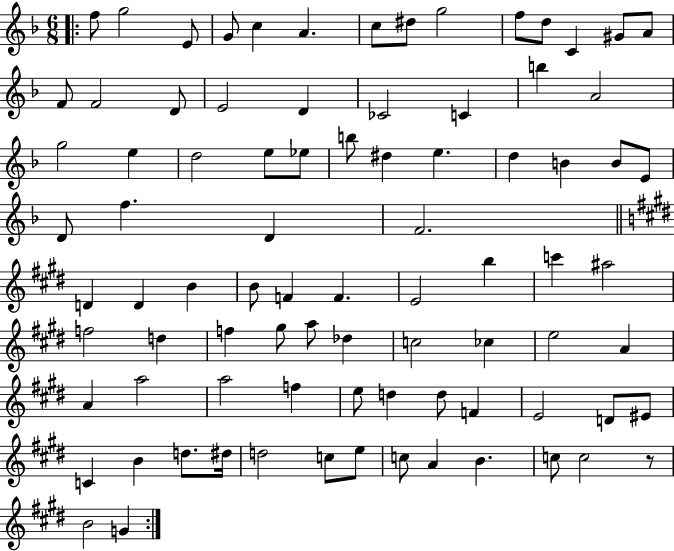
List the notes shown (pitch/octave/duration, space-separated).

F5/e G5/h E4/e G4/e C5/q A4/q. C5/e D#5/e G5/h F5/e D5/e C4/q G#4/e A4/e F4/e F4/h D4/e E4/h D4/q Cb4/h C4/q B5/q A4/h G5/h E5/q D5/h E5/e Eb5/e B5/e D#5/q E5/q. D5/q B4/q B4/e E4/e D4/e F5/q. D4/q F4/h. D4/q D4/q B4/q B4/e F4/q F4/q. E4/h B5/q C6/q A#5/h F5/h D5/q F5/q G#5/e A5/e Db5/q C5/h Cb5/q E5/h A4/q A4/q A5/h A5/h F5/q E5/e D5/q D5/e F4/q E4/h D4/e E#4/e C4/q B4/q D5/e. D#5/s D5/h C5/e E5/e C5/e A4/q B4/q. C5/e C5/h R/e B4/h G4/q